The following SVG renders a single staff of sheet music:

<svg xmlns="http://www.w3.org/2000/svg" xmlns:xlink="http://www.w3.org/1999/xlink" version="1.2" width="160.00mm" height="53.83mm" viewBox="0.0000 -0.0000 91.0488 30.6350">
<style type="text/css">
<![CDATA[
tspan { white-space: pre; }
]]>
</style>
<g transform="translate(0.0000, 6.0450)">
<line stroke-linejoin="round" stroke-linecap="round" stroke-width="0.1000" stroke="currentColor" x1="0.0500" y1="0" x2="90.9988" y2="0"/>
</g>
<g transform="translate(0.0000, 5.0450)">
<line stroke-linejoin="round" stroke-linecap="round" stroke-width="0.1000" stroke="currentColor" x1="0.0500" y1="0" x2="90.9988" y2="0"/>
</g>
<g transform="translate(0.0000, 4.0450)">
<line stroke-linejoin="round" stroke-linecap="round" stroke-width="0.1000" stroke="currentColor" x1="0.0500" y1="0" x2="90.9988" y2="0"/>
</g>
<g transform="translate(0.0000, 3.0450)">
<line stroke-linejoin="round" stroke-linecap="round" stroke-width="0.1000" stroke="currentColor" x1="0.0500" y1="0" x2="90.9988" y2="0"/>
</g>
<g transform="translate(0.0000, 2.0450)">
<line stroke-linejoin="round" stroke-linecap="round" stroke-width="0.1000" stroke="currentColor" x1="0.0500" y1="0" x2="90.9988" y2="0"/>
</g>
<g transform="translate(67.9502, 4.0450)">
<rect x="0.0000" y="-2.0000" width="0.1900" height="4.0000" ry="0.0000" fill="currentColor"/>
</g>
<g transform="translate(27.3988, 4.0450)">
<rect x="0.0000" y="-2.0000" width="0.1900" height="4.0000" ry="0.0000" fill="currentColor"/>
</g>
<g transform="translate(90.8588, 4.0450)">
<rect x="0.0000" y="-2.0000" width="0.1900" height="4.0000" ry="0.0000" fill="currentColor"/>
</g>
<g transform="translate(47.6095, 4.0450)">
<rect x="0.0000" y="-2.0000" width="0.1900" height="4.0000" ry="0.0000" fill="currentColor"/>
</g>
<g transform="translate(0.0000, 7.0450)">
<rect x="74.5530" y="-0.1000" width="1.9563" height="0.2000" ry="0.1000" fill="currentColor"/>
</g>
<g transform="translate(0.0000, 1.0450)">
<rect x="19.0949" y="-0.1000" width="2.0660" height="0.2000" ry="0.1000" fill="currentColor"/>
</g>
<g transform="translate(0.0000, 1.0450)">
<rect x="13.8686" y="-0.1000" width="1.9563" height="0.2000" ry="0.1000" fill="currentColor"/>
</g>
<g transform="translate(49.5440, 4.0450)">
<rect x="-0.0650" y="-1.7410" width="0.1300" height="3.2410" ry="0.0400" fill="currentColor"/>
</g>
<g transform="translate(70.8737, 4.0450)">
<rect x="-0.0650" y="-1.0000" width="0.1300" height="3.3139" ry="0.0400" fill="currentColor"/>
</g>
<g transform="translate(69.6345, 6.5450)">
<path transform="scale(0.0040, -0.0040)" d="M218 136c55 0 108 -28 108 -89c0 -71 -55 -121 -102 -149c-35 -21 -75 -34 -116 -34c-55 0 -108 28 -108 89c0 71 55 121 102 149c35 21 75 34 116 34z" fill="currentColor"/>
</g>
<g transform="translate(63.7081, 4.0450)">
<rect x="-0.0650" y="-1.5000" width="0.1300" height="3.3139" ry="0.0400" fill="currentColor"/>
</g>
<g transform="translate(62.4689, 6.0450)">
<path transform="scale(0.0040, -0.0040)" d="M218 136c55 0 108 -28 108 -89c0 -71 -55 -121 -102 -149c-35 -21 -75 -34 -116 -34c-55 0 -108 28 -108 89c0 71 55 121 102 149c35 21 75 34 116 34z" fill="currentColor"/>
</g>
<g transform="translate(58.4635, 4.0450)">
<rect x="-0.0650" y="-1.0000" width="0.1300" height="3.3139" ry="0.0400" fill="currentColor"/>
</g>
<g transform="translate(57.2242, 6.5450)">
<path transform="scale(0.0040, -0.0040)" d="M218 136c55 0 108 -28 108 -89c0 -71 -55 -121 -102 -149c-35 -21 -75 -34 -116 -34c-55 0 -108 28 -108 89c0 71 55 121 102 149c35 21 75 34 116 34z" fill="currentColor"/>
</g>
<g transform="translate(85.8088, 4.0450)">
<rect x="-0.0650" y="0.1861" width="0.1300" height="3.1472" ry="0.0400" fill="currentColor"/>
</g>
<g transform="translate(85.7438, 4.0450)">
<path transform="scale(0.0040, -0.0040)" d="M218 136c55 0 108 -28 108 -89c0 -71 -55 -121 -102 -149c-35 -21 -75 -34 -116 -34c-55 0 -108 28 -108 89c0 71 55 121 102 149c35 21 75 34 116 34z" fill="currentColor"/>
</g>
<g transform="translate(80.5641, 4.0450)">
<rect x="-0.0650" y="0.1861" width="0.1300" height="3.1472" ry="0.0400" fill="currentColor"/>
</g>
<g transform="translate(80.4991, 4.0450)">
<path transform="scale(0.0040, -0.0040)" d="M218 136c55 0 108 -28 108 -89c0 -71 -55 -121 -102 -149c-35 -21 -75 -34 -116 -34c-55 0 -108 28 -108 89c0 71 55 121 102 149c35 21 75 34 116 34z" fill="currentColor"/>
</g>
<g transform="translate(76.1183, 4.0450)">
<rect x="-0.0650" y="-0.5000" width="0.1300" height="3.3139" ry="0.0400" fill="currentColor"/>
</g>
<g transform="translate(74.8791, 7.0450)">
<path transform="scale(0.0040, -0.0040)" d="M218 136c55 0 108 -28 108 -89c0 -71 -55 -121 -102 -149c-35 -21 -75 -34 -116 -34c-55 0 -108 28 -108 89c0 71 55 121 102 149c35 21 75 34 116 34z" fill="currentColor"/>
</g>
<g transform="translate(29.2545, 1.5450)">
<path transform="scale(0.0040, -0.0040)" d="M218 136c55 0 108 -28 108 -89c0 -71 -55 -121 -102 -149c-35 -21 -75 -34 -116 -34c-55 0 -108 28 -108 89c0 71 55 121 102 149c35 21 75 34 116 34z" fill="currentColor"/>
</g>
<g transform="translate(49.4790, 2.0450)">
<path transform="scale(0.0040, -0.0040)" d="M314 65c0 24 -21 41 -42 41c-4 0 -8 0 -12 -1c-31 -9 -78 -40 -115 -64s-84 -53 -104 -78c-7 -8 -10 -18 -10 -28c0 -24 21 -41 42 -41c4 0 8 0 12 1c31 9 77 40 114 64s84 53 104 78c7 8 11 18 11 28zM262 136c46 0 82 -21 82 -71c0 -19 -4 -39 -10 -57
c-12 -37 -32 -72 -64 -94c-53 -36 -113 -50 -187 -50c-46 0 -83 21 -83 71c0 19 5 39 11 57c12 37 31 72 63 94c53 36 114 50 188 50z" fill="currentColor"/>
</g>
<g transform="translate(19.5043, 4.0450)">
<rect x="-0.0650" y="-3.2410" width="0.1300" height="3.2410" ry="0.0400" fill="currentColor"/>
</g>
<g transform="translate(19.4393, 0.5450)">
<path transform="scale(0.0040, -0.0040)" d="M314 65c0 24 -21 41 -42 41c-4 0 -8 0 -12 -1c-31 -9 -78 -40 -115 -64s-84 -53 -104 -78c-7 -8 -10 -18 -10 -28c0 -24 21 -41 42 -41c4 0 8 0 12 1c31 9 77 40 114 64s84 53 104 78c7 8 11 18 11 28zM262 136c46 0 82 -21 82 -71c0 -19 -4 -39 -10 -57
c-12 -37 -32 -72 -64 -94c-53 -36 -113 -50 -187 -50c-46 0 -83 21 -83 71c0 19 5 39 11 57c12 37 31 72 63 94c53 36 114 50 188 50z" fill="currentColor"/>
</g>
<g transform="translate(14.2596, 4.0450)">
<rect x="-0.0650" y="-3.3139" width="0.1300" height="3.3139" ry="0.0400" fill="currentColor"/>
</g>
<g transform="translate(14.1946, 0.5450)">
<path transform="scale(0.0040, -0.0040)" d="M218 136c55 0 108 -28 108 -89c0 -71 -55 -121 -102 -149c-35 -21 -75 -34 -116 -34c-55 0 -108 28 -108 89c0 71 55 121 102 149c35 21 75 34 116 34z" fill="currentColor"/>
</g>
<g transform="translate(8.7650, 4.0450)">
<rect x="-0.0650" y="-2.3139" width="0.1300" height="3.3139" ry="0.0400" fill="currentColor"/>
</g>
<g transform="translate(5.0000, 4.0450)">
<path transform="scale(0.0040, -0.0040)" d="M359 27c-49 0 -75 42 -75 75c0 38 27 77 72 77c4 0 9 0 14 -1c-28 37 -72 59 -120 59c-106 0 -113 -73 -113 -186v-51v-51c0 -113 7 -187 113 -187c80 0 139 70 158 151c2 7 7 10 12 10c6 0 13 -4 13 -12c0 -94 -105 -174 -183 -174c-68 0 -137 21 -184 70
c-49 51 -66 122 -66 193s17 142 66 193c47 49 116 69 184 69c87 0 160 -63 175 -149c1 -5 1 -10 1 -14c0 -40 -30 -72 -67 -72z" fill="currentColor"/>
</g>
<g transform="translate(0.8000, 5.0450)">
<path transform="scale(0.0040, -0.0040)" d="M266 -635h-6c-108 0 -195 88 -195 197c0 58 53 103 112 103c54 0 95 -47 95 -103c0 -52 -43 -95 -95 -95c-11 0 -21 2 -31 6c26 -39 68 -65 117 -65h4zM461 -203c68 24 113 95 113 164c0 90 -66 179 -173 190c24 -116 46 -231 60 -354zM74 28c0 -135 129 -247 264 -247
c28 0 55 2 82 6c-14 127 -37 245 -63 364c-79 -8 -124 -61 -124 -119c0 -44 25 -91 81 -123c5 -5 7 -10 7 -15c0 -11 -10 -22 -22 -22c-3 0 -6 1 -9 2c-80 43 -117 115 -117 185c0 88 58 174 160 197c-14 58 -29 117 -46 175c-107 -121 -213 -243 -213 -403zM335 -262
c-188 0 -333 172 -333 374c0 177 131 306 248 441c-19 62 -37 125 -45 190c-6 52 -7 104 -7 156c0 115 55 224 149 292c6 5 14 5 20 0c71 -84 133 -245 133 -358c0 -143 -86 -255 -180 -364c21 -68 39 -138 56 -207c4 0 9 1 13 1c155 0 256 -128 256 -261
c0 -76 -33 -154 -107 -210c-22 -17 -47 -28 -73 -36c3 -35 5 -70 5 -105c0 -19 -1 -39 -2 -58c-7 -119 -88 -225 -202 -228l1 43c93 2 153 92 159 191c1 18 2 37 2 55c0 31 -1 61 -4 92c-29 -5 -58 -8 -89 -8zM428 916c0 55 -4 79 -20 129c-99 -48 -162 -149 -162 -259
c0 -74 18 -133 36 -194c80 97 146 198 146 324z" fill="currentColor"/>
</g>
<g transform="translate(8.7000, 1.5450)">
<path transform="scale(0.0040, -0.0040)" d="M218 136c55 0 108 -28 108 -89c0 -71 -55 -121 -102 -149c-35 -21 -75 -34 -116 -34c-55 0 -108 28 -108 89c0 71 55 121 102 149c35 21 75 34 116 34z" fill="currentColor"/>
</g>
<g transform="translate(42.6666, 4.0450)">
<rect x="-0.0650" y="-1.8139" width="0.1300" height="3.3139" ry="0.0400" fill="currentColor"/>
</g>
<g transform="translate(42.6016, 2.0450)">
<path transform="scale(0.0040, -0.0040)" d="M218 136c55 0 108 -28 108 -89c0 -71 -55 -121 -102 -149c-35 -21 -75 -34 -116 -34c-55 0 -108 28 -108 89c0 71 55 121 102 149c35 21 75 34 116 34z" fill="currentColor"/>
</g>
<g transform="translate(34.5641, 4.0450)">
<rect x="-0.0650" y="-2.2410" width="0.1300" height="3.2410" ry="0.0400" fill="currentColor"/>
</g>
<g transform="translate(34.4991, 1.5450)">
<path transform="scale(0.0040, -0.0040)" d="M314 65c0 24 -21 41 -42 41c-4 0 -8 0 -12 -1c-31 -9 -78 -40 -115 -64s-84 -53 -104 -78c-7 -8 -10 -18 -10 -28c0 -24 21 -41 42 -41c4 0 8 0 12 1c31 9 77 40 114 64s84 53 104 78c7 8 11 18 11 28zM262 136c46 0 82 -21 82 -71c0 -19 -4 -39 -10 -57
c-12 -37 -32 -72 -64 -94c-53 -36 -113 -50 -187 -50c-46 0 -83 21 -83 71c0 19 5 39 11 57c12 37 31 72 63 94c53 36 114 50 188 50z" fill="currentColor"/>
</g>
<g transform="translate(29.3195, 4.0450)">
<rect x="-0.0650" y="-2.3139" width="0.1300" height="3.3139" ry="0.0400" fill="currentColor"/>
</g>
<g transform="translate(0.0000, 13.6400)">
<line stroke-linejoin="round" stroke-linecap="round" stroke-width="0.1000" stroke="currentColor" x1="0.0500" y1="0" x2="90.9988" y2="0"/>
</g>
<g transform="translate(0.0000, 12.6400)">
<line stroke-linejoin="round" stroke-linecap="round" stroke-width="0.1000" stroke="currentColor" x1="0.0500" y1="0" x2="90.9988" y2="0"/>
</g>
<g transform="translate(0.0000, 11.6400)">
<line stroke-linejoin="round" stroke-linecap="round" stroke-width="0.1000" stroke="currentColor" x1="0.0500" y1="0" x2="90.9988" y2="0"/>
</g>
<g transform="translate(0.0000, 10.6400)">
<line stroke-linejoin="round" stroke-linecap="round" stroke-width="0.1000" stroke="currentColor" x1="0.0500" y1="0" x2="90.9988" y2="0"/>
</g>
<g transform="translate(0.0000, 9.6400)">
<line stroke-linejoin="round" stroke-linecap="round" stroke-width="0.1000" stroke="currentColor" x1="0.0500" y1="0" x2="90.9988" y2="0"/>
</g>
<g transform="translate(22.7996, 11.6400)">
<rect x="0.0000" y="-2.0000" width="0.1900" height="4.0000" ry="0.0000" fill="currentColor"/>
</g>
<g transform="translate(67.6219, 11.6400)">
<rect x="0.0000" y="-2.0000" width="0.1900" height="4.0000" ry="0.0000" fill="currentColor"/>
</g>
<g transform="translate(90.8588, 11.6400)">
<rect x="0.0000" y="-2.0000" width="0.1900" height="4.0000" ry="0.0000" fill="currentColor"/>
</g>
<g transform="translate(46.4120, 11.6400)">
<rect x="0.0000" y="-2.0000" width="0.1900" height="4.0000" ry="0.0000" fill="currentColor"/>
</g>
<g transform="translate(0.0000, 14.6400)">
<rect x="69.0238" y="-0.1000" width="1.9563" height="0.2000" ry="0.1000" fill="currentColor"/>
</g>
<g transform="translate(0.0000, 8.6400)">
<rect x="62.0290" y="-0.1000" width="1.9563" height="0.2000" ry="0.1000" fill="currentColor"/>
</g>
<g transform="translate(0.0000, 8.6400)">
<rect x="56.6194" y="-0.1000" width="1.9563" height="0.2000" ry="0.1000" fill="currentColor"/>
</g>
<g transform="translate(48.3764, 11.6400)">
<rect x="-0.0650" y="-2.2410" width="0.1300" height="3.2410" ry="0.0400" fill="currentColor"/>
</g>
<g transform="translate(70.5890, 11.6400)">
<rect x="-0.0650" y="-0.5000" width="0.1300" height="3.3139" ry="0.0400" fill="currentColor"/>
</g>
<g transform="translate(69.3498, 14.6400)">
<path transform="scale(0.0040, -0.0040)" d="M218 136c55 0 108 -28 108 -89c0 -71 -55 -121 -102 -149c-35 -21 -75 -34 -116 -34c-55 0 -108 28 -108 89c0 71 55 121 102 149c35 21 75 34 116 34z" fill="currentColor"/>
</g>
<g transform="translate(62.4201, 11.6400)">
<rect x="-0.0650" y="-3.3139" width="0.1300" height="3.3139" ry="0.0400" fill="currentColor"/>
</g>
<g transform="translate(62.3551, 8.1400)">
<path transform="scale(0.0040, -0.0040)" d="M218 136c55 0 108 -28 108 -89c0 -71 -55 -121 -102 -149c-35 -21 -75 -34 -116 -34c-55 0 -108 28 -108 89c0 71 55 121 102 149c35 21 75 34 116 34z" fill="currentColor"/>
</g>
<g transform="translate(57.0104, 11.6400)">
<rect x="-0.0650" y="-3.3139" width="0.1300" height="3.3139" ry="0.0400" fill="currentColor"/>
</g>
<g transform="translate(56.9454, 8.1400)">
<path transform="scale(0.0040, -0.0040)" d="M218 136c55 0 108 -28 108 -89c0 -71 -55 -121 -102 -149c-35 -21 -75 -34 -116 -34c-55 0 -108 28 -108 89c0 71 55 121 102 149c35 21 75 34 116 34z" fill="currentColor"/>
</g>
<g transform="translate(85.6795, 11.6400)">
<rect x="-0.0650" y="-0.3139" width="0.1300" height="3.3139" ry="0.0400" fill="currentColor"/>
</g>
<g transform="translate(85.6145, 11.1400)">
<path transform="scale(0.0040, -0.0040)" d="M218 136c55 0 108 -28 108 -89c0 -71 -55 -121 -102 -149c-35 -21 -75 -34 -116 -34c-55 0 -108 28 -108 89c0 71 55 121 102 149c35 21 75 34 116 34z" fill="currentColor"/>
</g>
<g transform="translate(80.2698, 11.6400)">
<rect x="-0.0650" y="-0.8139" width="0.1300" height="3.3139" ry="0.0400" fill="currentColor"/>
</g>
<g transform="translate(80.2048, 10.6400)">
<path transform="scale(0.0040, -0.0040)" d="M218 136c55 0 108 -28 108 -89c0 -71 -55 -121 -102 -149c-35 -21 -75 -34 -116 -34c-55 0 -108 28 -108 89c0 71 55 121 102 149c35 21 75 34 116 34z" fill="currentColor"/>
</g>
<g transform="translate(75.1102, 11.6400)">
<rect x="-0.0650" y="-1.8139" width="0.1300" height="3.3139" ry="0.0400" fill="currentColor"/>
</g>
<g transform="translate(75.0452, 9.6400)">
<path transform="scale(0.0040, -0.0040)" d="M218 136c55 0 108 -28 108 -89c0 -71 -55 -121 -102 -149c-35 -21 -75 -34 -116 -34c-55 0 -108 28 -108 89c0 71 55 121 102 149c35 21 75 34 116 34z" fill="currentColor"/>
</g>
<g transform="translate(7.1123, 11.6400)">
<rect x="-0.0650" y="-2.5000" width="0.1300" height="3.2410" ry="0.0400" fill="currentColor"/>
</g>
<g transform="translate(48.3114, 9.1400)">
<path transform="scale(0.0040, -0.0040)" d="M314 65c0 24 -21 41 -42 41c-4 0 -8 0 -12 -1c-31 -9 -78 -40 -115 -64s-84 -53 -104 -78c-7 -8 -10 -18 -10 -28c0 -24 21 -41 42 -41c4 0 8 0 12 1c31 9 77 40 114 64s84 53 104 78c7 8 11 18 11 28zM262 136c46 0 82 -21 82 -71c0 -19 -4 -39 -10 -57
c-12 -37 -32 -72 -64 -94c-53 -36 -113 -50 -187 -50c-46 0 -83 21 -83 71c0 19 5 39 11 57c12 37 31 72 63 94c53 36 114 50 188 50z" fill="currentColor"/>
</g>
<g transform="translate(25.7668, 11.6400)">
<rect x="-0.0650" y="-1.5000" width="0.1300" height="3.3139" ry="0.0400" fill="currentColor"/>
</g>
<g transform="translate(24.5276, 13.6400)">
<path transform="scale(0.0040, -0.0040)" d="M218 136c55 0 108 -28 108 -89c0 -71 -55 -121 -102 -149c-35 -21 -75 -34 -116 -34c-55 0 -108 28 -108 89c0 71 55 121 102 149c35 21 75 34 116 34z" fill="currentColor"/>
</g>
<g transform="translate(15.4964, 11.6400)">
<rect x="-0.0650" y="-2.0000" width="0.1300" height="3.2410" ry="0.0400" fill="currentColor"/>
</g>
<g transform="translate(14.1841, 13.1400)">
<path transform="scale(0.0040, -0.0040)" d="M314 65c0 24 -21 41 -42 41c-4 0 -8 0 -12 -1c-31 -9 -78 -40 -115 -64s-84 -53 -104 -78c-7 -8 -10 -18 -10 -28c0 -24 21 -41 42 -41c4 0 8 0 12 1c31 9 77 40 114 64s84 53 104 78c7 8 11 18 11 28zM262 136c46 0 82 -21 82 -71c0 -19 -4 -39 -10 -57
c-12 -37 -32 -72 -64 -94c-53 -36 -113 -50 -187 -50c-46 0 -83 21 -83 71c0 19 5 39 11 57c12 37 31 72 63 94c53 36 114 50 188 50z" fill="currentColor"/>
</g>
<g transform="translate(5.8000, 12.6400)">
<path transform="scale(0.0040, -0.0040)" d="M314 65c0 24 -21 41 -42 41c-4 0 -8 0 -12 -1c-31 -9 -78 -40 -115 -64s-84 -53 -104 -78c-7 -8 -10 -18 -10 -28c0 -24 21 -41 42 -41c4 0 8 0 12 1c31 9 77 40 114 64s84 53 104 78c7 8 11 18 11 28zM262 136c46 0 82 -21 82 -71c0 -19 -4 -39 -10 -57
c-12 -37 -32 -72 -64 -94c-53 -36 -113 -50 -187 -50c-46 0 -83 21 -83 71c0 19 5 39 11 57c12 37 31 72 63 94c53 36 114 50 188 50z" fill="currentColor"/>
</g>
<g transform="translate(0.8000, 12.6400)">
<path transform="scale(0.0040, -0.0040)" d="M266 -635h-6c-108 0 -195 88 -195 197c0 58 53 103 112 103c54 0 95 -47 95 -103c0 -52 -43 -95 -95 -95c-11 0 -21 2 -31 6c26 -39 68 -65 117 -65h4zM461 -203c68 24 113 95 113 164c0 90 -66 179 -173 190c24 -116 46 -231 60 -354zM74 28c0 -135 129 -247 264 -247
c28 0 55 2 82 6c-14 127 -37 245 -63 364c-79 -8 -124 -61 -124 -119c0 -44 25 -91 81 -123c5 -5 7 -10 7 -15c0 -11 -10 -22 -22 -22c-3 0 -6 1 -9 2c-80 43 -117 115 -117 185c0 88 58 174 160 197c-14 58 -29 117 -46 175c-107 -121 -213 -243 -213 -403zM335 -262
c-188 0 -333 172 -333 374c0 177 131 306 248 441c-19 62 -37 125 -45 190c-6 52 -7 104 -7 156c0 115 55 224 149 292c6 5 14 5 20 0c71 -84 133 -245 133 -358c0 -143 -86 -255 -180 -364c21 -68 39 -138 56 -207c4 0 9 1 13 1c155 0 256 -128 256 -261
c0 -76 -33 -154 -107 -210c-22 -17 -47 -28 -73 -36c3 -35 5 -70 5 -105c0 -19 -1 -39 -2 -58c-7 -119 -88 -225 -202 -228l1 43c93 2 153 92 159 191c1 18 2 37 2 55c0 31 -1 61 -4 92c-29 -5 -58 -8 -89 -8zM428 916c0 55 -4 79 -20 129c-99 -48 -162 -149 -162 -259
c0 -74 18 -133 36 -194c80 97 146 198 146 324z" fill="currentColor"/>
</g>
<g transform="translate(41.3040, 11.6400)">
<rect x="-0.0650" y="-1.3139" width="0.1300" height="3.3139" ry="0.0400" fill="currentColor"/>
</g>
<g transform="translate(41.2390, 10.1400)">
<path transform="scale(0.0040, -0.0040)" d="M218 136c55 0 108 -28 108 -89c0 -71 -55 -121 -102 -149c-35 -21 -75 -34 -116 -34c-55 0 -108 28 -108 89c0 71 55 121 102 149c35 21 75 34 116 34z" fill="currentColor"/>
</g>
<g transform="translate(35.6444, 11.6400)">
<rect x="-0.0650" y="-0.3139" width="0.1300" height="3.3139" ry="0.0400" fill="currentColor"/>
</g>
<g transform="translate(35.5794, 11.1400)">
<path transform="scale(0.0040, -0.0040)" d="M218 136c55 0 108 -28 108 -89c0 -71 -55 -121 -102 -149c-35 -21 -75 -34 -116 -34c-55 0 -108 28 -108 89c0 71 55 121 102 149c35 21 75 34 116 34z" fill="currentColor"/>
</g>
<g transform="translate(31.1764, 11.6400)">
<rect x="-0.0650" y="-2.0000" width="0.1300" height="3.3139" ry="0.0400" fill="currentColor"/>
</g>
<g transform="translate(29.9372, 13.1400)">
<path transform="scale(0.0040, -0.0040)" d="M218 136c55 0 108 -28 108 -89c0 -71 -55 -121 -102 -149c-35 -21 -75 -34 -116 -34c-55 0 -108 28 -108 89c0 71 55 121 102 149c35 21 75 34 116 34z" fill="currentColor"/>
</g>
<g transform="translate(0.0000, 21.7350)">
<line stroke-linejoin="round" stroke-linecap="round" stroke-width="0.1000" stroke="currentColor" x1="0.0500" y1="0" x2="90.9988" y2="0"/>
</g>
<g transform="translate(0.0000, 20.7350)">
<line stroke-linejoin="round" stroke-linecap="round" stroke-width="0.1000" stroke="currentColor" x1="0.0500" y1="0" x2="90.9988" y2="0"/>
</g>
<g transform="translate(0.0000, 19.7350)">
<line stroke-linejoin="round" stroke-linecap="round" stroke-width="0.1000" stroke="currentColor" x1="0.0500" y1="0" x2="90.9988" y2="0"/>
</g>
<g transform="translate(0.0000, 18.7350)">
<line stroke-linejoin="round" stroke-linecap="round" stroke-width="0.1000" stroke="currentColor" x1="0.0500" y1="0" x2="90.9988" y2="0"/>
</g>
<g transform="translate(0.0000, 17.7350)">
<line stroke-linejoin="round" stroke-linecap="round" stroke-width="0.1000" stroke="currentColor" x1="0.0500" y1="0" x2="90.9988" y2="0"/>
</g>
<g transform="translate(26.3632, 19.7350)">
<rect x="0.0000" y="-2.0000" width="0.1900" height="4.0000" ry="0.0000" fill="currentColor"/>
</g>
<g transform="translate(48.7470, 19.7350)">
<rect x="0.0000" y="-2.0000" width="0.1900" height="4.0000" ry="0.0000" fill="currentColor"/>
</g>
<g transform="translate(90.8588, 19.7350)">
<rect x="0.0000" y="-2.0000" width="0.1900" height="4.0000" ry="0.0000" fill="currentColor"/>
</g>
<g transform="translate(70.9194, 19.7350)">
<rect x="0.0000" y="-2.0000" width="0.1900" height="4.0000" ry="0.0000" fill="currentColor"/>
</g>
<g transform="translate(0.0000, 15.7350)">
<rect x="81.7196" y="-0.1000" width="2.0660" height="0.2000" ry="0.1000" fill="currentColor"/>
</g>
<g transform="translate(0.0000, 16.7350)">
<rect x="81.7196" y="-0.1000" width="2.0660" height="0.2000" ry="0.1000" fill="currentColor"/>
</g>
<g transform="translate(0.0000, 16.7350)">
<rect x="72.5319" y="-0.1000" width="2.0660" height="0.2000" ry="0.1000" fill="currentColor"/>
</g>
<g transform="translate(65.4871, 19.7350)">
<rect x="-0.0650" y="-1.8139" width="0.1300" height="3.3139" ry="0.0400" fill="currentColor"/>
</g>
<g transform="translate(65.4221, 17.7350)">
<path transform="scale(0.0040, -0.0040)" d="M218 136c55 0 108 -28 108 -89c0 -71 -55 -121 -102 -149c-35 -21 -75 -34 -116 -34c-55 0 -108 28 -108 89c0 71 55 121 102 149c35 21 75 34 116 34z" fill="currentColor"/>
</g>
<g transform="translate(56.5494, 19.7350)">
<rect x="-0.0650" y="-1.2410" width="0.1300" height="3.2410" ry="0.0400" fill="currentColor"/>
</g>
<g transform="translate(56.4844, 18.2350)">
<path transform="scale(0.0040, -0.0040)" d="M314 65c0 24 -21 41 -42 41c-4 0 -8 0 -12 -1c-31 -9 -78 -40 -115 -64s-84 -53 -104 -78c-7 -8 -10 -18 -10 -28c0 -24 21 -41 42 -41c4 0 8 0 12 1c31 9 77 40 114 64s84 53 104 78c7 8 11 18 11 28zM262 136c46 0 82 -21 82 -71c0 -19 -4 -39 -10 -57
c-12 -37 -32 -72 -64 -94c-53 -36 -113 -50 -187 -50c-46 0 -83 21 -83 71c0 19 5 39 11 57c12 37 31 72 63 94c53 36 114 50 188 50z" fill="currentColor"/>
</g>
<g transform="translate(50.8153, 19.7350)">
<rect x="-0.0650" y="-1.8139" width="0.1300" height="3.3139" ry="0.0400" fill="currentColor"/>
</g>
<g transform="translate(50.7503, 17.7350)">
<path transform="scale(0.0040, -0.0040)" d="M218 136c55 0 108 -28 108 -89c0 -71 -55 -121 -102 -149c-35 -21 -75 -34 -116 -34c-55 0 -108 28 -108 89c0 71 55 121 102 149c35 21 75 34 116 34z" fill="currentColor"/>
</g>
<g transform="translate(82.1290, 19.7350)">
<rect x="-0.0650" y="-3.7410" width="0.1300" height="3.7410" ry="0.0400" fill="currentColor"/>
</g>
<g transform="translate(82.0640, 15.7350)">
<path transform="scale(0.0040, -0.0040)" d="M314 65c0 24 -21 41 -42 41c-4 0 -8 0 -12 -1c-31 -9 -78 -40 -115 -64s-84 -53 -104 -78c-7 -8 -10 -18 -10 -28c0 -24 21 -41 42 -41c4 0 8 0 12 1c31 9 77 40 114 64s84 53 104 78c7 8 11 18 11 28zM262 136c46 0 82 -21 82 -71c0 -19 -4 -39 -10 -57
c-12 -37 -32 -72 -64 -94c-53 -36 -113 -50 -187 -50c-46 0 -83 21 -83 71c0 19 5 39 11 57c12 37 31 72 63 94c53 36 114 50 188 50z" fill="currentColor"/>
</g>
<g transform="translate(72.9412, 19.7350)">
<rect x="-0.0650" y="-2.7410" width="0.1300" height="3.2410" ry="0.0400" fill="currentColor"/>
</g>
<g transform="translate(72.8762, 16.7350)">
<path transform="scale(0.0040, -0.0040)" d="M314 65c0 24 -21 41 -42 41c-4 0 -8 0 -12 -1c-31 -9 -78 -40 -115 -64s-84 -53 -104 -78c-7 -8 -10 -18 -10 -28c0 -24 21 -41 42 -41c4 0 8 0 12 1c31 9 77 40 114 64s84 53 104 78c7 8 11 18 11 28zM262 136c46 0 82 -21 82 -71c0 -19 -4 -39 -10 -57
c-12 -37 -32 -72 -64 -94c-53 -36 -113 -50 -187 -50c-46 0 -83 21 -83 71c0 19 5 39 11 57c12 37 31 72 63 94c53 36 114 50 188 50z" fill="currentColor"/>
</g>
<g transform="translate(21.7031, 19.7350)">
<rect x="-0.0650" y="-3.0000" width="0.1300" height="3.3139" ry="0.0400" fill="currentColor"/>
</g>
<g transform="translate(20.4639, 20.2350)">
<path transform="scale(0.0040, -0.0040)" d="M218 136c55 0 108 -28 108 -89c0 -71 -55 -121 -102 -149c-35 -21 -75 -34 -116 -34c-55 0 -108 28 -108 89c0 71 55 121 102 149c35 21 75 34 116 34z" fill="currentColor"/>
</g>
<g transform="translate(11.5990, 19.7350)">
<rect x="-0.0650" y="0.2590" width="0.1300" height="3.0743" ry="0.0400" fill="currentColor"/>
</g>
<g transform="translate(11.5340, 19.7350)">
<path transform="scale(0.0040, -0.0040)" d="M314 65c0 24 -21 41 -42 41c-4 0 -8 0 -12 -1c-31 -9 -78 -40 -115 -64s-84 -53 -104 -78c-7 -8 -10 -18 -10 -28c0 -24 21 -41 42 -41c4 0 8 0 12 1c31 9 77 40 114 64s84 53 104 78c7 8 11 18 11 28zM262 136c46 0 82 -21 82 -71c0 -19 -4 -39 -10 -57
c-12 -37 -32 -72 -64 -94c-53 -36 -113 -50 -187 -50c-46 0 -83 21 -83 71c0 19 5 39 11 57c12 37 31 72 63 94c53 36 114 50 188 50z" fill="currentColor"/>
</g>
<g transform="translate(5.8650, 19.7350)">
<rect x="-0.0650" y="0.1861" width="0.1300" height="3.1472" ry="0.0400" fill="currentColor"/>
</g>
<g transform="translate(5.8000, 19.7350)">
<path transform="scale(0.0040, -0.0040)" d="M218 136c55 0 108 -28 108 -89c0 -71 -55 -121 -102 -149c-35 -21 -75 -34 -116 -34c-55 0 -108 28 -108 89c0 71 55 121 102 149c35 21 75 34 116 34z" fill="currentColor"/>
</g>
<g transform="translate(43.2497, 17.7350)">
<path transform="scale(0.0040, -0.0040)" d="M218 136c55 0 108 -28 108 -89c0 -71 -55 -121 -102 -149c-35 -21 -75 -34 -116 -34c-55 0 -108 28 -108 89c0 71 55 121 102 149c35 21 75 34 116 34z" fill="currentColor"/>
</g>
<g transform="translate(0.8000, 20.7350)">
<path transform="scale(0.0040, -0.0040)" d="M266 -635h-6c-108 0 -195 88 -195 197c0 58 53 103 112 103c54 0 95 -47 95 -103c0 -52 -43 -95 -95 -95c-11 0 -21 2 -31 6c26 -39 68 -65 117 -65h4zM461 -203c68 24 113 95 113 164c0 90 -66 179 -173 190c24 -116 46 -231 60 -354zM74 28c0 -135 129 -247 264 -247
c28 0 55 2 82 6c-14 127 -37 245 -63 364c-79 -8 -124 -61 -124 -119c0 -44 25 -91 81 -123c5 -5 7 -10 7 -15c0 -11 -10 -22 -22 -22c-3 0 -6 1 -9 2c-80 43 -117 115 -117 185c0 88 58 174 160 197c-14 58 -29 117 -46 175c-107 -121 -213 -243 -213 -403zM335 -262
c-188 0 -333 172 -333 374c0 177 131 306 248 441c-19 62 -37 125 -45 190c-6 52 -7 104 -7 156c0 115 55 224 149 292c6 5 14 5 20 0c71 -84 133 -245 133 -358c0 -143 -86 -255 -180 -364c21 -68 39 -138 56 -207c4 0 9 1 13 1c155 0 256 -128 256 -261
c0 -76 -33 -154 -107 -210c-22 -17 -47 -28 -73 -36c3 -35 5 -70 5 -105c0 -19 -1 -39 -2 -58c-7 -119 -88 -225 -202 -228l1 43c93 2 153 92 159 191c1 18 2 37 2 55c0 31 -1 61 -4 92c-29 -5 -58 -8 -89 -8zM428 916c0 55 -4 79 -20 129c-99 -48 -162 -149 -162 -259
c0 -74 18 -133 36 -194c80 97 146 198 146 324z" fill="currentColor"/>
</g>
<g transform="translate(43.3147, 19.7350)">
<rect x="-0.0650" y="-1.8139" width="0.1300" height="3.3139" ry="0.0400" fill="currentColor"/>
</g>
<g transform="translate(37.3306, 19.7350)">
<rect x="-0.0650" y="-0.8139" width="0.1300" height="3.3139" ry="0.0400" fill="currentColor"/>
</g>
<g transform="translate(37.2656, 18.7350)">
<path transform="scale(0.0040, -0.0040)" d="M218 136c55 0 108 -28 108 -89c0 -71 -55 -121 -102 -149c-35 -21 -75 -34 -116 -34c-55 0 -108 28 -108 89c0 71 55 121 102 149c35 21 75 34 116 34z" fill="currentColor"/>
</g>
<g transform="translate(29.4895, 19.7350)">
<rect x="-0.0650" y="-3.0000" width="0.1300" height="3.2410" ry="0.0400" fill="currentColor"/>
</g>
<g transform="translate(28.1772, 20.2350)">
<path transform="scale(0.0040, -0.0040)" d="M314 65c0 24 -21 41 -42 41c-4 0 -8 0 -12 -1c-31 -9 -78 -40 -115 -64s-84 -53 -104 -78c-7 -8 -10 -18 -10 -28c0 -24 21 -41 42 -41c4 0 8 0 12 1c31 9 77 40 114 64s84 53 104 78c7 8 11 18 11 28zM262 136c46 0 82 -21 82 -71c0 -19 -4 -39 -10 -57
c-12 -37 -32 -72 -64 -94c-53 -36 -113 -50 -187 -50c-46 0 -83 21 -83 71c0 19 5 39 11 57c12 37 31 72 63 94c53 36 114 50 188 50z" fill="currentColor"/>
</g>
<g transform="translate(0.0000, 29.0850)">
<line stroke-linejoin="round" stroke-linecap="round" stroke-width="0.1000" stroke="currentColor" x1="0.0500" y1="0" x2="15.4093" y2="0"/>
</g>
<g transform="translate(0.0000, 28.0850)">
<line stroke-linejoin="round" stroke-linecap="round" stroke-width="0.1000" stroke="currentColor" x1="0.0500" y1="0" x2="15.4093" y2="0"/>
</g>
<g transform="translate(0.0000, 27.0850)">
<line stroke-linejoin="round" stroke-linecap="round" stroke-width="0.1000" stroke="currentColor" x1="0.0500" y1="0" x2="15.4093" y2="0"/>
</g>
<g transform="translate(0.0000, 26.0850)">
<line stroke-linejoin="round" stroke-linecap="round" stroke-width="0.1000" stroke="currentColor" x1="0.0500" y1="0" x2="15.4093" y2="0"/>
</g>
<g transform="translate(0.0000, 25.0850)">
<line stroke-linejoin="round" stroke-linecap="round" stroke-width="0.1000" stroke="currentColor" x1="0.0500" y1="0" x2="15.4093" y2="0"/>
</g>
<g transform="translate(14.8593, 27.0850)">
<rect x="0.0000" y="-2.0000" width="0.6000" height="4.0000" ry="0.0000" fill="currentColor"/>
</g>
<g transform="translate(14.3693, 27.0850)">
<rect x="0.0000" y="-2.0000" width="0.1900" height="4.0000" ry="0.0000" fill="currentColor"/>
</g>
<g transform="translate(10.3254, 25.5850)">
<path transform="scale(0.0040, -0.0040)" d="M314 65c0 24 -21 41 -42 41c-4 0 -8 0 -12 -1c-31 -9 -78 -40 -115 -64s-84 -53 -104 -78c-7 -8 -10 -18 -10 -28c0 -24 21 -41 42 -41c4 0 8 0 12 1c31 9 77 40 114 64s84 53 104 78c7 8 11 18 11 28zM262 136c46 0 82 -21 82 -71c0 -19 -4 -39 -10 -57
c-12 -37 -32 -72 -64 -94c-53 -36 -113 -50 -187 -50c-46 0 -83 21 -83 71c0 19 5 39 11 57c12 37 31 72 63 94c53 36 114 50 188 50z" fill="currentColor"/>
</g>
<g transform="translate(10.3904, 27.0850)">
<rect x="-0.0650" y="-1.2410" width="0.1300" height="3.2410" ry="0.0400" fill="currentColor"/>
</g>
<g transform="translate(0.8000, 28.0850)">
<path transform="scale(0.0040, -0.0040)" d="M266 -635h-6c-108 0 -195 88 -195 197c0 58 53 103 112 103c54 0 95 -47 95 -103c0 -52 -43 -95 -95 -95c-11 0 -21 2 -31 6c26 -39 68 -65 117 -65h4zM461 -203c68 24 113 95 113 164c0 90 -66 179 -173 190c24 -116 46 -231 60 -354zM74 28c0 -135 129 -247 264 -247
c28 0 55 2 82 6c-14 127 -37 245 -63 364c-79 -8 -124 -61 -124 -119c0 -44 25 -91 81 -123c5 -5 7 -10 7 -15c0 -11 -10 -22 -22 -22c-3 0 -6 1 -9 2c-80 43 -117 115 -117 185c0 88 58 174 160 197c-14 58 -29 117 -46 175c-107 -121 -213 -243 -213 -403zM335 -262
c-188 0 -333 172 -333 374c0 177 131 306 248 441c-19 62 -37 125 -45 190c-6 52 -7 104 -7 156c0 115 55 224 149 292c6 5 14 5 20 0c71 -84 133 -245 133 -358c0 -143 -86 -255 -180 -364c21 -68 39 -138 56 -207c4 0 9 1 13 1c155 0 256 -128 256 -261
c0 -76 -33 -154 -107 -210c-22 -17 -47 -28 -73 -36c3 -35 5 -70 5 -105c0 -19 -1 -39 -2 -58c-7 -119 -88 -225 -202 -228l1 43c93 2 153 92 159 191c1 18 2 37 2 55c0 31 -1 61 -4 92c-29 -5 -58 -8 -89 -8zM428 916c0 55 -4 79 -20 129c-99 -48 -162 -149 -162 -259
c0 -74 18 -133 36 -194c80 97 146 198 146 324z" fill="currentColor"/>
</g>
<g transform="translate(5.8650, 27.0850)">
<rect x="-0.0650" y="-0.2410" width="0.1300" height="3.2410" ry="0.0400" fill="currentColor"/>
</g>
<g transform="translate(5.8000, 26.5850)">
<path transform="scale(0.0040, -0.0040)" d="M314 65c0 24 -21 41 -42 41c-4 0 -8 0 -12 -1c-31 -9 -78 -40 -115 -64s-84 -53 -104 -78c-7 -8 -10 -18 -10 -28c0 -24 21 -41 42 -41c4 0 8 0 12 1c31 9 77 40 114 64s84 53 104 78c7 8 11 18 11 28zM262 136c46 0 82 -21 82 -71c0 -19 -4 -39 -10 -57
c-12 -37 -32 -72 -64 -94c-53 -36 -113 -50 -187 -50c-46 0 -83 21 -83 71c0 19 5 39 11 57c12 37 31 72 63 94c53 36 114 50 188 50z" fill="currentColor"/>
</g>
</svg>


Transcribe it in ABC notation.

X:1
T:
M:C
L:1/8
K:C
g2 b2 b4 | g2 g4 f2 | f4 D2 E2 | D2 C2 B2 B2 |
G4 F4 | E2 F2 c2 e2 | g4 b2 b2 | C2 f2 d2 c2 |
B2 B4 A2 | A4 d2 f2 | f2 e4 f2 | a4 c'4 |
c4 e4 |]